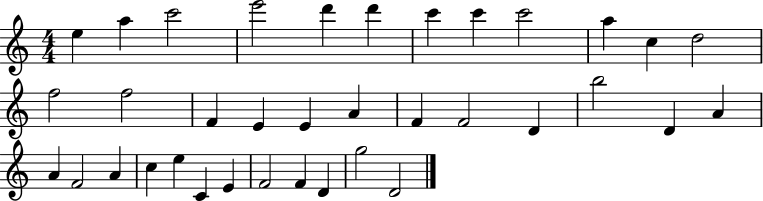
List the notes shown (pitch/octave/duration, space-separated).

E5/q A5/q C6/h E6/h D6/q D6/q C6/q C6/q C6/h A5/q C5/q D5/h F5/h F5/h F4/q E4/q E4/q A4/q F4/q F4/h D4/q B5/h D4/q A4/q A4/q F4/h A4/q C5/q E5/q C4/q E4/q F4/h F4/q D4/q G5/h D4/h